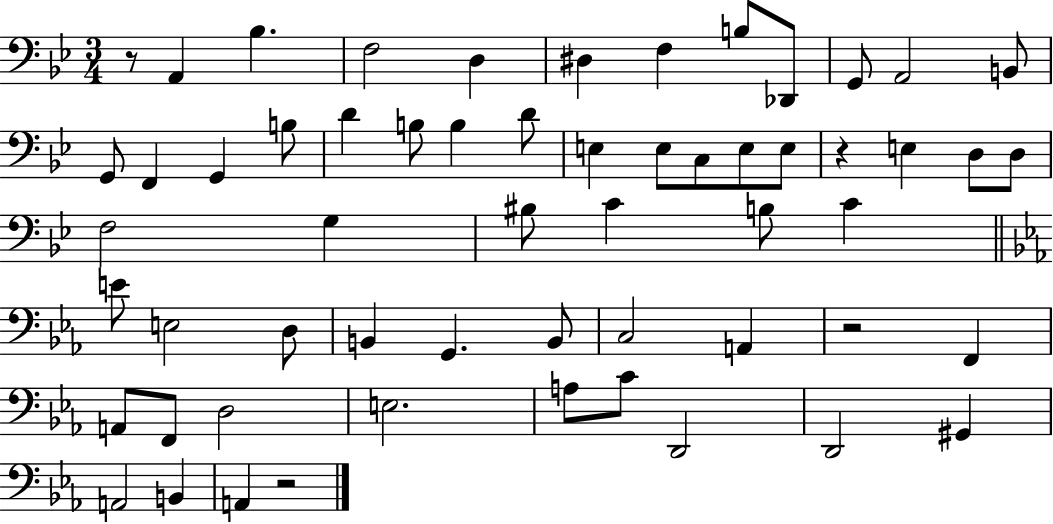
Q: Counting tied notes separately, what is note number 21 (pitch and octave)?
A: E3